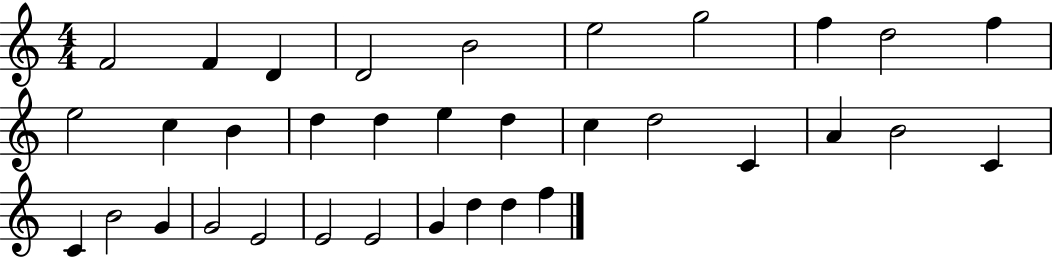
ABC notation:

X:1
T:
M:4/4
L:1/8
K:C
F4 F2 D2 | D4 B4 | e4 g4 | f2 d4 f2 |
e4 c2 B2 | d2 d2 e2 d2 | c2 d4 C2 | A2 B4 C2 |
C2 B4 G2 | G4 E4 | E4 E4 | G2 d2 d2 f2 |]